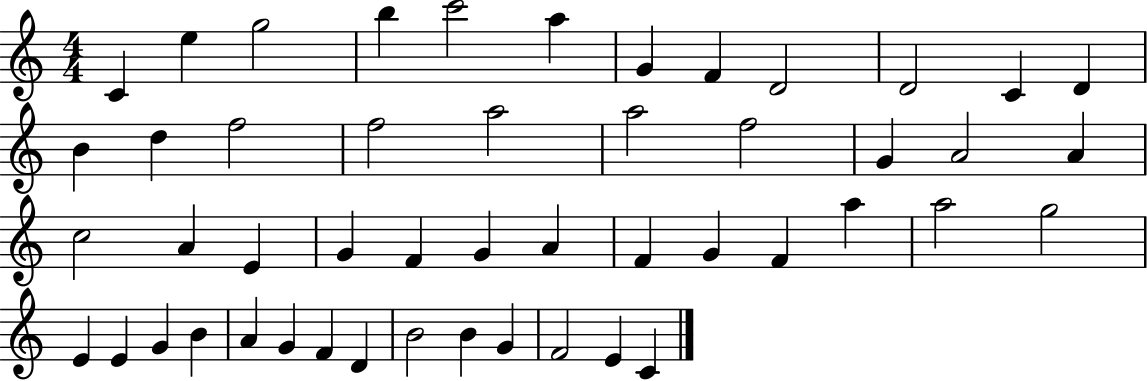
X:1
T:
M:4/4
L:1/8
K:C
C2 e2 g4 | b2 c'4 a2 | G2 F2 D4 | D4 C2 D2 |
B2 d2 f4 | f4 a4 | a4 f4 | G2 A4 A2 |
c4 A2 E2 | G2 F2 G2 A2 | F2 G2 F2 a2 | a4 g4 |
E2 E2 G2 B2 | A2 G2 F2 D2 | B4 B2 G2 | F4 E2 C2 |]